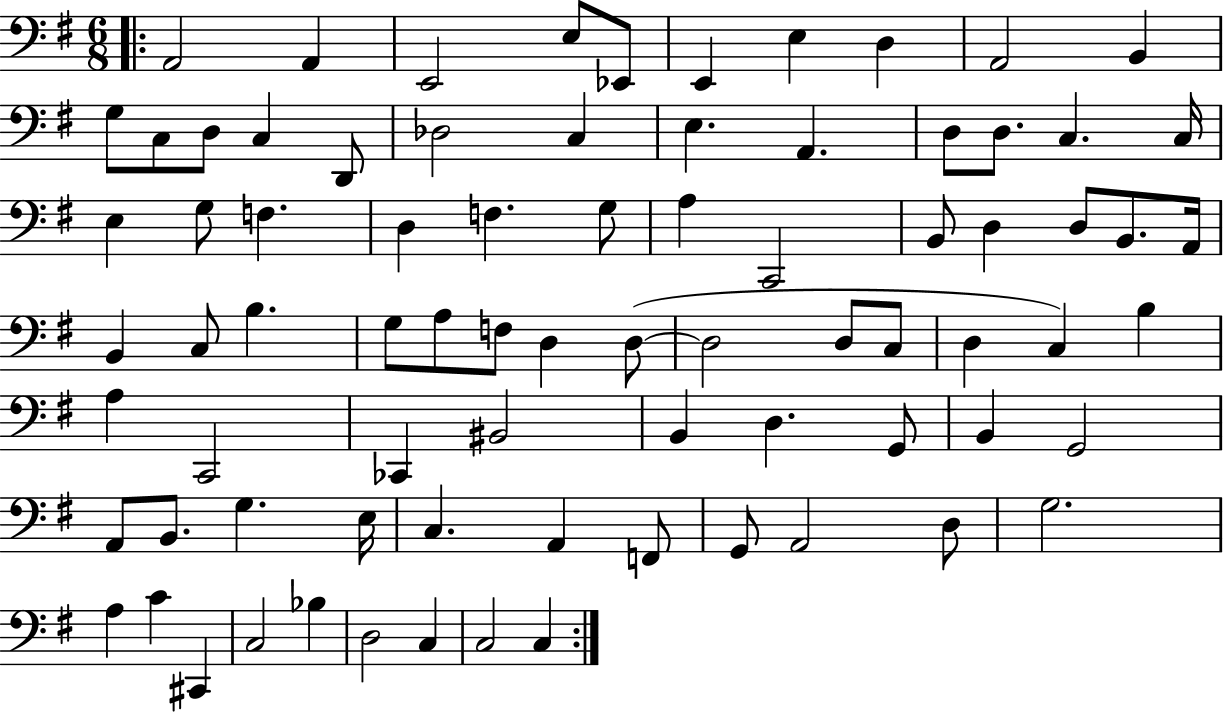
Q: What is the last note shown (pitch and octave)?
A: C3